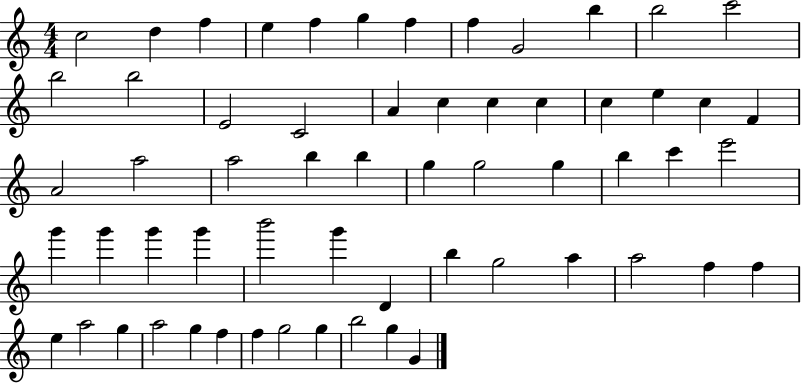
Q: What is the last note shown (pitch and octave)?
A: G4